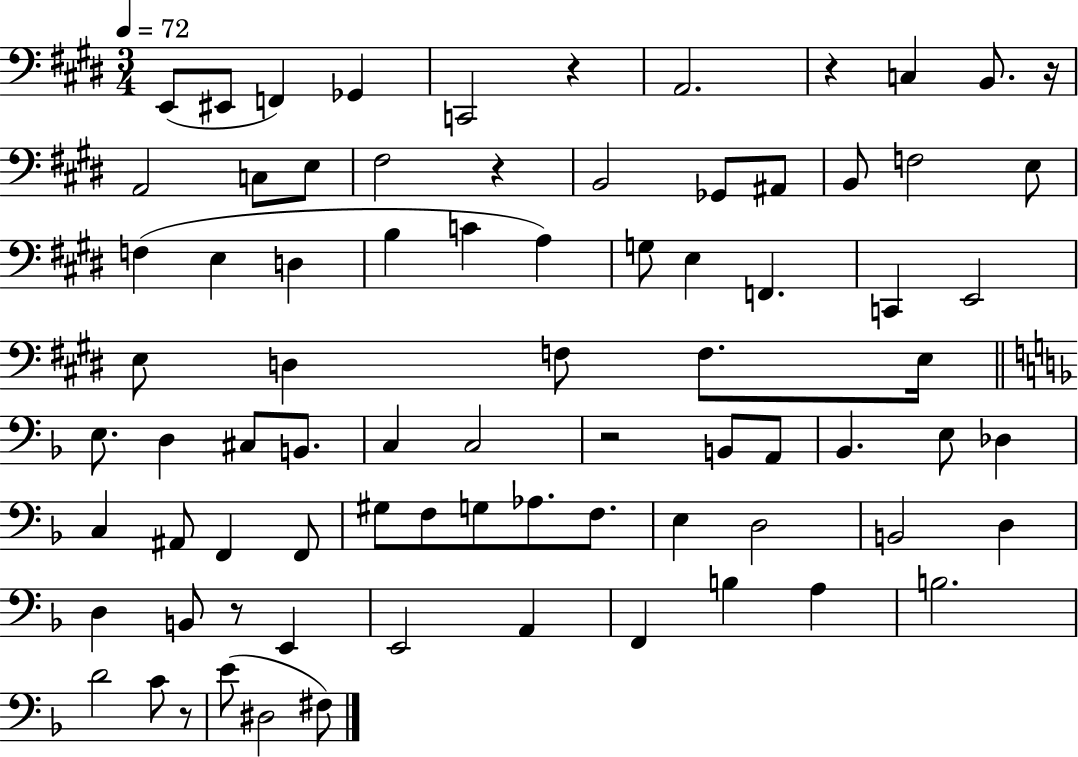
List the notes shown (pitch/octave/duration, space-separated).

E2/e E#2/e F2/q Gb2/q C2/h R/q A2/h. R/q C3/q B2/e. R/s A2/h C3/e E3/e F#3/h R/q B2/h Gb2/e A#2/e B2/e F3/h E3/e F3/q E3/q D3/q B3/q C4/q A3/q G3/e E3/q F2/q. C2/q E2/h E3/e D3/q F3/e F3/e. E3/s E3/e. D3/q C#3/e B2/e. C3/q C3/h R/h B2/e A2/e Bb2/q. E3/e Db3/q C3/q A#2/e F2/q F2/e G#3/e F3/e G3/e Ab3/e. F3/e. E3/q D3/h B2/h D3/q D3/q B2/e R/e E2/q E2/h A2/q F2/q B3/q A3/q B3/h. D4/h C4/e R/e E4/e D#3/h F#3/e